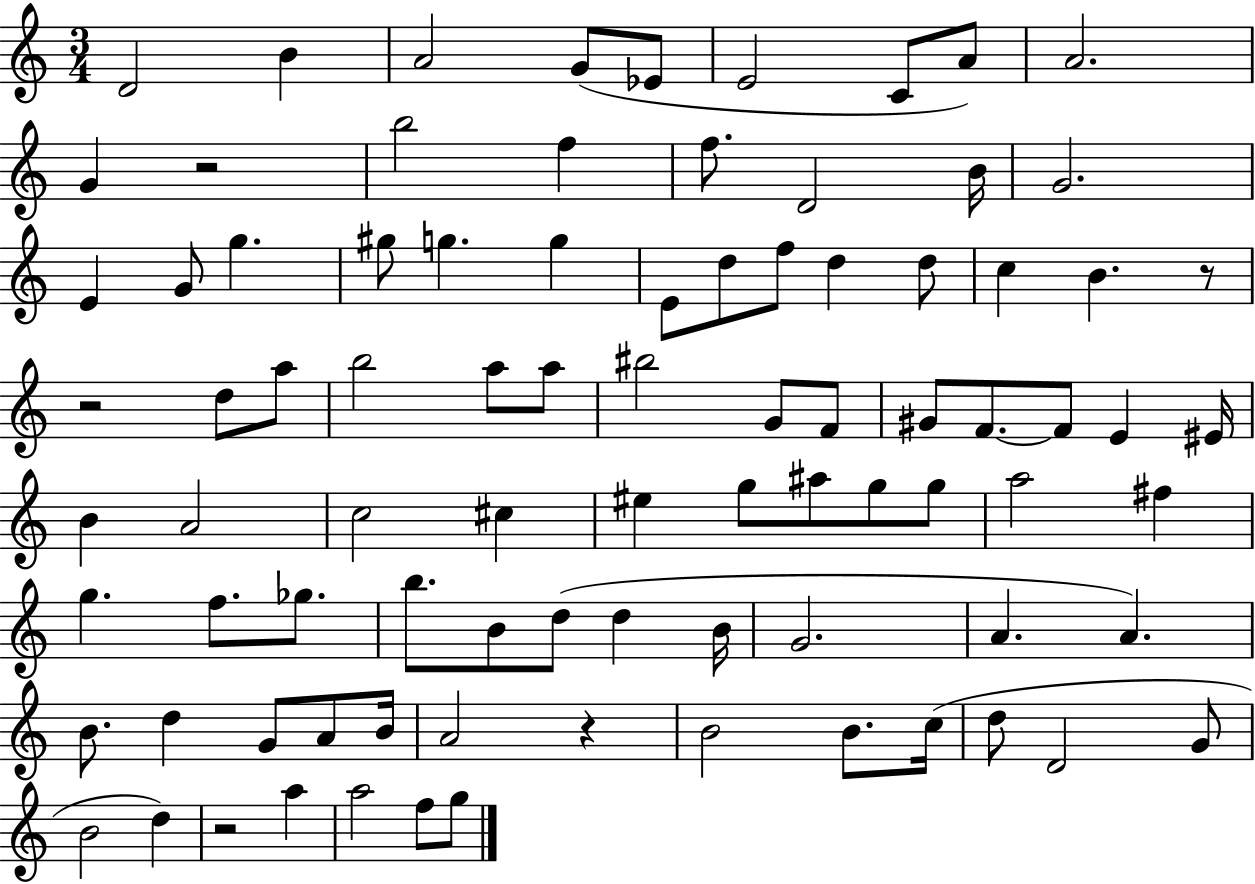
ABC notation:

X:1
T:
M:3/4
L:1/8
K:C
D4 B2 | A4 (G _E | E4 C A) | A6 |
G2 z4 | b4 f2 | f3/2 D4 B/2 | G6 |
E2 G g3 | ^g =g3 =g2 | E d f d2 d | c2 B3 z |
z4 d a | b4 a a | ^b4 G F | ^G F3/2- F E2 ^E/2 |
B2 A4 | c4 ^c2 | ^e2 g ^a g g | a4 ^f2 |
g3 f3/2 _g3/2 | b3/2 B (d d2 B/2 | G6 | A3 A3) |
B3/2 d2 G A B/2 | A4 z2 | B4 B3/2 (c/2 | d D4 G |
B4 d2) | z4 a2 | a4 f g |]